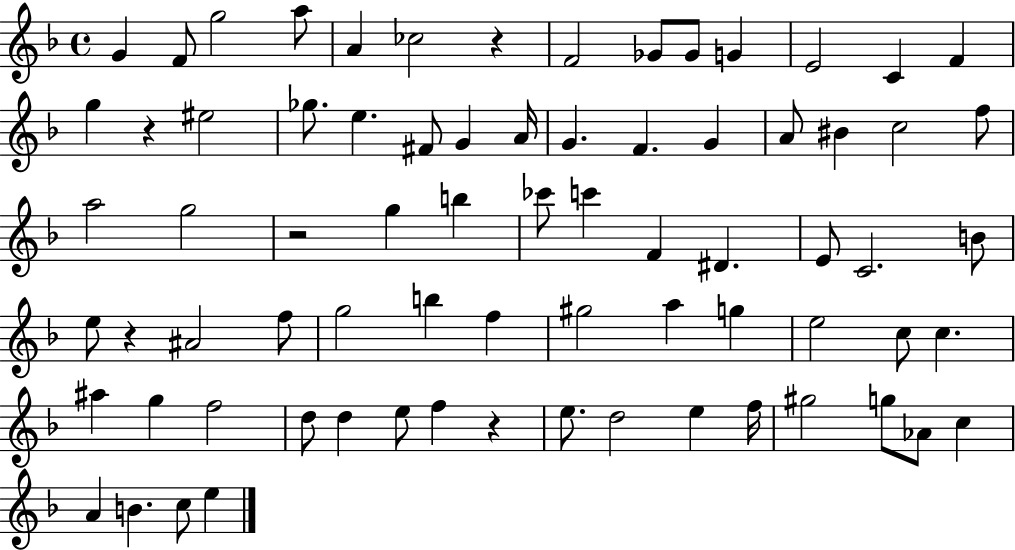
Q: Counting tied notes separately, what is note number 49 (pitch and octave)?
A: C5